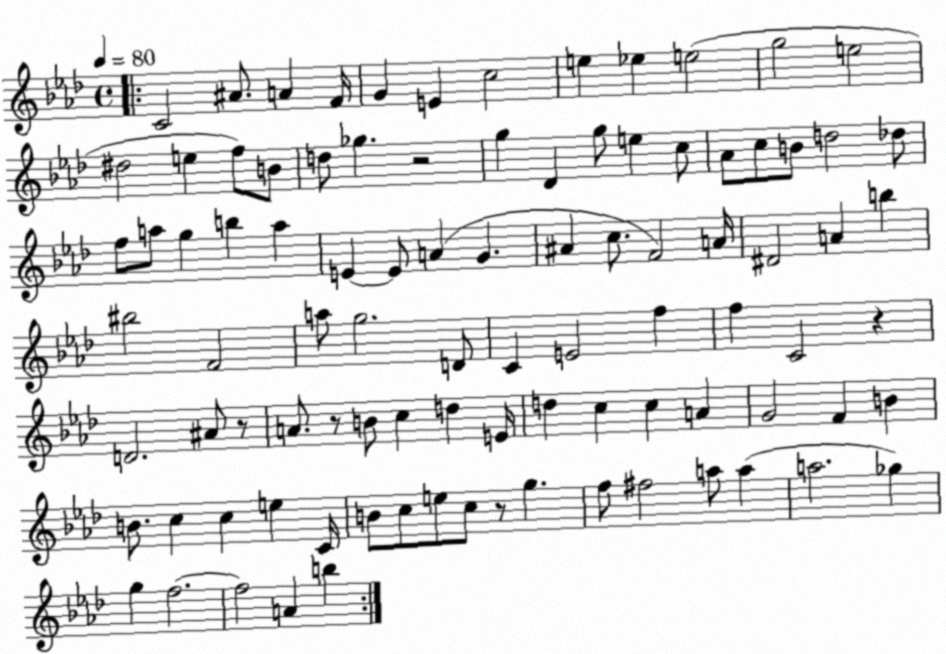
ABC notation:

X:1
T:
M:C
L:1/8
Q:1/4=80
K:Ab
|: C4 ^A3/2 =A2 F/2 | G2 =E2 c4 | =e2 _e2 (=e4 | g4 =e4 |
^d4 =e2 f) =B | =d _g3 z4 | g2 D2 g =e2 c | A c =B =d4 _d |
f =a g2 =b2 =a2 | =E2- =E (=A2 G3 | ^A2 c3/2 F4) =A/2 | ^D4 =A2 =b2 |
^b4 F4 | =a g6 =D | C2 =E4 f2 | f2 C4 z2 |
=D6 ^A z | =A3/2 z =B c2 =d2 =E/2 | =d2 c2 c2 =A2 | G4 F2 =B2 |
=B3/2 c2 c2 =e2 C/2 | =B c =e c z g3 | f ^f4 =a (=a2 | =a6 _g2) |
g2 f6- | f4 =A2 =b2 :|